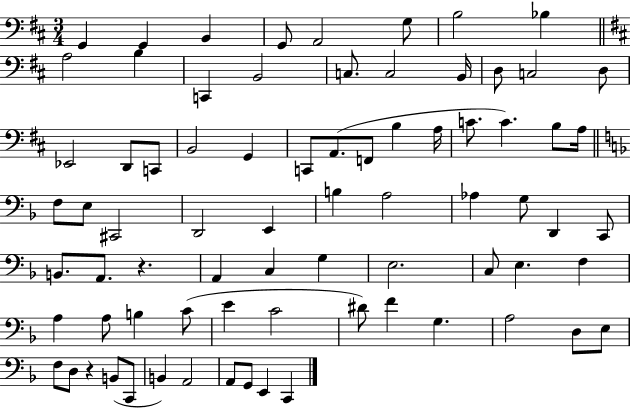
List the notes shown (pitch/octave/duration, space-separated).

G2/q G2/q B2/q G2/e A2/h G3/e B3/h Bb3/q A3/h B3/q C2/q B2/h C3/e. C3/h B2/s D3/e C3/h D3/e Eb2/h D2/e C2/e B2/h G2/q C2/e A2/e. F2/e B3/q A3/s C4/e. C4/q. B3/e A3/s F3/e E3/e C#2/h D2/h E2/q B3/q A3/h Ab3/q G3/e D2/q C2/e B2/e. A2/e. R/q. A2/q C3/q G3/q E3/h. C3/e E3/q. F3/q A3/q A3/e B3/q C4/e E4/q C4/h D#4/e F4/q G3/q. A3/h D3/e E3/e F3/e D3/e R/q B2/e C2/e B2/q A2/h A2/e G2/e E2/q C2/q